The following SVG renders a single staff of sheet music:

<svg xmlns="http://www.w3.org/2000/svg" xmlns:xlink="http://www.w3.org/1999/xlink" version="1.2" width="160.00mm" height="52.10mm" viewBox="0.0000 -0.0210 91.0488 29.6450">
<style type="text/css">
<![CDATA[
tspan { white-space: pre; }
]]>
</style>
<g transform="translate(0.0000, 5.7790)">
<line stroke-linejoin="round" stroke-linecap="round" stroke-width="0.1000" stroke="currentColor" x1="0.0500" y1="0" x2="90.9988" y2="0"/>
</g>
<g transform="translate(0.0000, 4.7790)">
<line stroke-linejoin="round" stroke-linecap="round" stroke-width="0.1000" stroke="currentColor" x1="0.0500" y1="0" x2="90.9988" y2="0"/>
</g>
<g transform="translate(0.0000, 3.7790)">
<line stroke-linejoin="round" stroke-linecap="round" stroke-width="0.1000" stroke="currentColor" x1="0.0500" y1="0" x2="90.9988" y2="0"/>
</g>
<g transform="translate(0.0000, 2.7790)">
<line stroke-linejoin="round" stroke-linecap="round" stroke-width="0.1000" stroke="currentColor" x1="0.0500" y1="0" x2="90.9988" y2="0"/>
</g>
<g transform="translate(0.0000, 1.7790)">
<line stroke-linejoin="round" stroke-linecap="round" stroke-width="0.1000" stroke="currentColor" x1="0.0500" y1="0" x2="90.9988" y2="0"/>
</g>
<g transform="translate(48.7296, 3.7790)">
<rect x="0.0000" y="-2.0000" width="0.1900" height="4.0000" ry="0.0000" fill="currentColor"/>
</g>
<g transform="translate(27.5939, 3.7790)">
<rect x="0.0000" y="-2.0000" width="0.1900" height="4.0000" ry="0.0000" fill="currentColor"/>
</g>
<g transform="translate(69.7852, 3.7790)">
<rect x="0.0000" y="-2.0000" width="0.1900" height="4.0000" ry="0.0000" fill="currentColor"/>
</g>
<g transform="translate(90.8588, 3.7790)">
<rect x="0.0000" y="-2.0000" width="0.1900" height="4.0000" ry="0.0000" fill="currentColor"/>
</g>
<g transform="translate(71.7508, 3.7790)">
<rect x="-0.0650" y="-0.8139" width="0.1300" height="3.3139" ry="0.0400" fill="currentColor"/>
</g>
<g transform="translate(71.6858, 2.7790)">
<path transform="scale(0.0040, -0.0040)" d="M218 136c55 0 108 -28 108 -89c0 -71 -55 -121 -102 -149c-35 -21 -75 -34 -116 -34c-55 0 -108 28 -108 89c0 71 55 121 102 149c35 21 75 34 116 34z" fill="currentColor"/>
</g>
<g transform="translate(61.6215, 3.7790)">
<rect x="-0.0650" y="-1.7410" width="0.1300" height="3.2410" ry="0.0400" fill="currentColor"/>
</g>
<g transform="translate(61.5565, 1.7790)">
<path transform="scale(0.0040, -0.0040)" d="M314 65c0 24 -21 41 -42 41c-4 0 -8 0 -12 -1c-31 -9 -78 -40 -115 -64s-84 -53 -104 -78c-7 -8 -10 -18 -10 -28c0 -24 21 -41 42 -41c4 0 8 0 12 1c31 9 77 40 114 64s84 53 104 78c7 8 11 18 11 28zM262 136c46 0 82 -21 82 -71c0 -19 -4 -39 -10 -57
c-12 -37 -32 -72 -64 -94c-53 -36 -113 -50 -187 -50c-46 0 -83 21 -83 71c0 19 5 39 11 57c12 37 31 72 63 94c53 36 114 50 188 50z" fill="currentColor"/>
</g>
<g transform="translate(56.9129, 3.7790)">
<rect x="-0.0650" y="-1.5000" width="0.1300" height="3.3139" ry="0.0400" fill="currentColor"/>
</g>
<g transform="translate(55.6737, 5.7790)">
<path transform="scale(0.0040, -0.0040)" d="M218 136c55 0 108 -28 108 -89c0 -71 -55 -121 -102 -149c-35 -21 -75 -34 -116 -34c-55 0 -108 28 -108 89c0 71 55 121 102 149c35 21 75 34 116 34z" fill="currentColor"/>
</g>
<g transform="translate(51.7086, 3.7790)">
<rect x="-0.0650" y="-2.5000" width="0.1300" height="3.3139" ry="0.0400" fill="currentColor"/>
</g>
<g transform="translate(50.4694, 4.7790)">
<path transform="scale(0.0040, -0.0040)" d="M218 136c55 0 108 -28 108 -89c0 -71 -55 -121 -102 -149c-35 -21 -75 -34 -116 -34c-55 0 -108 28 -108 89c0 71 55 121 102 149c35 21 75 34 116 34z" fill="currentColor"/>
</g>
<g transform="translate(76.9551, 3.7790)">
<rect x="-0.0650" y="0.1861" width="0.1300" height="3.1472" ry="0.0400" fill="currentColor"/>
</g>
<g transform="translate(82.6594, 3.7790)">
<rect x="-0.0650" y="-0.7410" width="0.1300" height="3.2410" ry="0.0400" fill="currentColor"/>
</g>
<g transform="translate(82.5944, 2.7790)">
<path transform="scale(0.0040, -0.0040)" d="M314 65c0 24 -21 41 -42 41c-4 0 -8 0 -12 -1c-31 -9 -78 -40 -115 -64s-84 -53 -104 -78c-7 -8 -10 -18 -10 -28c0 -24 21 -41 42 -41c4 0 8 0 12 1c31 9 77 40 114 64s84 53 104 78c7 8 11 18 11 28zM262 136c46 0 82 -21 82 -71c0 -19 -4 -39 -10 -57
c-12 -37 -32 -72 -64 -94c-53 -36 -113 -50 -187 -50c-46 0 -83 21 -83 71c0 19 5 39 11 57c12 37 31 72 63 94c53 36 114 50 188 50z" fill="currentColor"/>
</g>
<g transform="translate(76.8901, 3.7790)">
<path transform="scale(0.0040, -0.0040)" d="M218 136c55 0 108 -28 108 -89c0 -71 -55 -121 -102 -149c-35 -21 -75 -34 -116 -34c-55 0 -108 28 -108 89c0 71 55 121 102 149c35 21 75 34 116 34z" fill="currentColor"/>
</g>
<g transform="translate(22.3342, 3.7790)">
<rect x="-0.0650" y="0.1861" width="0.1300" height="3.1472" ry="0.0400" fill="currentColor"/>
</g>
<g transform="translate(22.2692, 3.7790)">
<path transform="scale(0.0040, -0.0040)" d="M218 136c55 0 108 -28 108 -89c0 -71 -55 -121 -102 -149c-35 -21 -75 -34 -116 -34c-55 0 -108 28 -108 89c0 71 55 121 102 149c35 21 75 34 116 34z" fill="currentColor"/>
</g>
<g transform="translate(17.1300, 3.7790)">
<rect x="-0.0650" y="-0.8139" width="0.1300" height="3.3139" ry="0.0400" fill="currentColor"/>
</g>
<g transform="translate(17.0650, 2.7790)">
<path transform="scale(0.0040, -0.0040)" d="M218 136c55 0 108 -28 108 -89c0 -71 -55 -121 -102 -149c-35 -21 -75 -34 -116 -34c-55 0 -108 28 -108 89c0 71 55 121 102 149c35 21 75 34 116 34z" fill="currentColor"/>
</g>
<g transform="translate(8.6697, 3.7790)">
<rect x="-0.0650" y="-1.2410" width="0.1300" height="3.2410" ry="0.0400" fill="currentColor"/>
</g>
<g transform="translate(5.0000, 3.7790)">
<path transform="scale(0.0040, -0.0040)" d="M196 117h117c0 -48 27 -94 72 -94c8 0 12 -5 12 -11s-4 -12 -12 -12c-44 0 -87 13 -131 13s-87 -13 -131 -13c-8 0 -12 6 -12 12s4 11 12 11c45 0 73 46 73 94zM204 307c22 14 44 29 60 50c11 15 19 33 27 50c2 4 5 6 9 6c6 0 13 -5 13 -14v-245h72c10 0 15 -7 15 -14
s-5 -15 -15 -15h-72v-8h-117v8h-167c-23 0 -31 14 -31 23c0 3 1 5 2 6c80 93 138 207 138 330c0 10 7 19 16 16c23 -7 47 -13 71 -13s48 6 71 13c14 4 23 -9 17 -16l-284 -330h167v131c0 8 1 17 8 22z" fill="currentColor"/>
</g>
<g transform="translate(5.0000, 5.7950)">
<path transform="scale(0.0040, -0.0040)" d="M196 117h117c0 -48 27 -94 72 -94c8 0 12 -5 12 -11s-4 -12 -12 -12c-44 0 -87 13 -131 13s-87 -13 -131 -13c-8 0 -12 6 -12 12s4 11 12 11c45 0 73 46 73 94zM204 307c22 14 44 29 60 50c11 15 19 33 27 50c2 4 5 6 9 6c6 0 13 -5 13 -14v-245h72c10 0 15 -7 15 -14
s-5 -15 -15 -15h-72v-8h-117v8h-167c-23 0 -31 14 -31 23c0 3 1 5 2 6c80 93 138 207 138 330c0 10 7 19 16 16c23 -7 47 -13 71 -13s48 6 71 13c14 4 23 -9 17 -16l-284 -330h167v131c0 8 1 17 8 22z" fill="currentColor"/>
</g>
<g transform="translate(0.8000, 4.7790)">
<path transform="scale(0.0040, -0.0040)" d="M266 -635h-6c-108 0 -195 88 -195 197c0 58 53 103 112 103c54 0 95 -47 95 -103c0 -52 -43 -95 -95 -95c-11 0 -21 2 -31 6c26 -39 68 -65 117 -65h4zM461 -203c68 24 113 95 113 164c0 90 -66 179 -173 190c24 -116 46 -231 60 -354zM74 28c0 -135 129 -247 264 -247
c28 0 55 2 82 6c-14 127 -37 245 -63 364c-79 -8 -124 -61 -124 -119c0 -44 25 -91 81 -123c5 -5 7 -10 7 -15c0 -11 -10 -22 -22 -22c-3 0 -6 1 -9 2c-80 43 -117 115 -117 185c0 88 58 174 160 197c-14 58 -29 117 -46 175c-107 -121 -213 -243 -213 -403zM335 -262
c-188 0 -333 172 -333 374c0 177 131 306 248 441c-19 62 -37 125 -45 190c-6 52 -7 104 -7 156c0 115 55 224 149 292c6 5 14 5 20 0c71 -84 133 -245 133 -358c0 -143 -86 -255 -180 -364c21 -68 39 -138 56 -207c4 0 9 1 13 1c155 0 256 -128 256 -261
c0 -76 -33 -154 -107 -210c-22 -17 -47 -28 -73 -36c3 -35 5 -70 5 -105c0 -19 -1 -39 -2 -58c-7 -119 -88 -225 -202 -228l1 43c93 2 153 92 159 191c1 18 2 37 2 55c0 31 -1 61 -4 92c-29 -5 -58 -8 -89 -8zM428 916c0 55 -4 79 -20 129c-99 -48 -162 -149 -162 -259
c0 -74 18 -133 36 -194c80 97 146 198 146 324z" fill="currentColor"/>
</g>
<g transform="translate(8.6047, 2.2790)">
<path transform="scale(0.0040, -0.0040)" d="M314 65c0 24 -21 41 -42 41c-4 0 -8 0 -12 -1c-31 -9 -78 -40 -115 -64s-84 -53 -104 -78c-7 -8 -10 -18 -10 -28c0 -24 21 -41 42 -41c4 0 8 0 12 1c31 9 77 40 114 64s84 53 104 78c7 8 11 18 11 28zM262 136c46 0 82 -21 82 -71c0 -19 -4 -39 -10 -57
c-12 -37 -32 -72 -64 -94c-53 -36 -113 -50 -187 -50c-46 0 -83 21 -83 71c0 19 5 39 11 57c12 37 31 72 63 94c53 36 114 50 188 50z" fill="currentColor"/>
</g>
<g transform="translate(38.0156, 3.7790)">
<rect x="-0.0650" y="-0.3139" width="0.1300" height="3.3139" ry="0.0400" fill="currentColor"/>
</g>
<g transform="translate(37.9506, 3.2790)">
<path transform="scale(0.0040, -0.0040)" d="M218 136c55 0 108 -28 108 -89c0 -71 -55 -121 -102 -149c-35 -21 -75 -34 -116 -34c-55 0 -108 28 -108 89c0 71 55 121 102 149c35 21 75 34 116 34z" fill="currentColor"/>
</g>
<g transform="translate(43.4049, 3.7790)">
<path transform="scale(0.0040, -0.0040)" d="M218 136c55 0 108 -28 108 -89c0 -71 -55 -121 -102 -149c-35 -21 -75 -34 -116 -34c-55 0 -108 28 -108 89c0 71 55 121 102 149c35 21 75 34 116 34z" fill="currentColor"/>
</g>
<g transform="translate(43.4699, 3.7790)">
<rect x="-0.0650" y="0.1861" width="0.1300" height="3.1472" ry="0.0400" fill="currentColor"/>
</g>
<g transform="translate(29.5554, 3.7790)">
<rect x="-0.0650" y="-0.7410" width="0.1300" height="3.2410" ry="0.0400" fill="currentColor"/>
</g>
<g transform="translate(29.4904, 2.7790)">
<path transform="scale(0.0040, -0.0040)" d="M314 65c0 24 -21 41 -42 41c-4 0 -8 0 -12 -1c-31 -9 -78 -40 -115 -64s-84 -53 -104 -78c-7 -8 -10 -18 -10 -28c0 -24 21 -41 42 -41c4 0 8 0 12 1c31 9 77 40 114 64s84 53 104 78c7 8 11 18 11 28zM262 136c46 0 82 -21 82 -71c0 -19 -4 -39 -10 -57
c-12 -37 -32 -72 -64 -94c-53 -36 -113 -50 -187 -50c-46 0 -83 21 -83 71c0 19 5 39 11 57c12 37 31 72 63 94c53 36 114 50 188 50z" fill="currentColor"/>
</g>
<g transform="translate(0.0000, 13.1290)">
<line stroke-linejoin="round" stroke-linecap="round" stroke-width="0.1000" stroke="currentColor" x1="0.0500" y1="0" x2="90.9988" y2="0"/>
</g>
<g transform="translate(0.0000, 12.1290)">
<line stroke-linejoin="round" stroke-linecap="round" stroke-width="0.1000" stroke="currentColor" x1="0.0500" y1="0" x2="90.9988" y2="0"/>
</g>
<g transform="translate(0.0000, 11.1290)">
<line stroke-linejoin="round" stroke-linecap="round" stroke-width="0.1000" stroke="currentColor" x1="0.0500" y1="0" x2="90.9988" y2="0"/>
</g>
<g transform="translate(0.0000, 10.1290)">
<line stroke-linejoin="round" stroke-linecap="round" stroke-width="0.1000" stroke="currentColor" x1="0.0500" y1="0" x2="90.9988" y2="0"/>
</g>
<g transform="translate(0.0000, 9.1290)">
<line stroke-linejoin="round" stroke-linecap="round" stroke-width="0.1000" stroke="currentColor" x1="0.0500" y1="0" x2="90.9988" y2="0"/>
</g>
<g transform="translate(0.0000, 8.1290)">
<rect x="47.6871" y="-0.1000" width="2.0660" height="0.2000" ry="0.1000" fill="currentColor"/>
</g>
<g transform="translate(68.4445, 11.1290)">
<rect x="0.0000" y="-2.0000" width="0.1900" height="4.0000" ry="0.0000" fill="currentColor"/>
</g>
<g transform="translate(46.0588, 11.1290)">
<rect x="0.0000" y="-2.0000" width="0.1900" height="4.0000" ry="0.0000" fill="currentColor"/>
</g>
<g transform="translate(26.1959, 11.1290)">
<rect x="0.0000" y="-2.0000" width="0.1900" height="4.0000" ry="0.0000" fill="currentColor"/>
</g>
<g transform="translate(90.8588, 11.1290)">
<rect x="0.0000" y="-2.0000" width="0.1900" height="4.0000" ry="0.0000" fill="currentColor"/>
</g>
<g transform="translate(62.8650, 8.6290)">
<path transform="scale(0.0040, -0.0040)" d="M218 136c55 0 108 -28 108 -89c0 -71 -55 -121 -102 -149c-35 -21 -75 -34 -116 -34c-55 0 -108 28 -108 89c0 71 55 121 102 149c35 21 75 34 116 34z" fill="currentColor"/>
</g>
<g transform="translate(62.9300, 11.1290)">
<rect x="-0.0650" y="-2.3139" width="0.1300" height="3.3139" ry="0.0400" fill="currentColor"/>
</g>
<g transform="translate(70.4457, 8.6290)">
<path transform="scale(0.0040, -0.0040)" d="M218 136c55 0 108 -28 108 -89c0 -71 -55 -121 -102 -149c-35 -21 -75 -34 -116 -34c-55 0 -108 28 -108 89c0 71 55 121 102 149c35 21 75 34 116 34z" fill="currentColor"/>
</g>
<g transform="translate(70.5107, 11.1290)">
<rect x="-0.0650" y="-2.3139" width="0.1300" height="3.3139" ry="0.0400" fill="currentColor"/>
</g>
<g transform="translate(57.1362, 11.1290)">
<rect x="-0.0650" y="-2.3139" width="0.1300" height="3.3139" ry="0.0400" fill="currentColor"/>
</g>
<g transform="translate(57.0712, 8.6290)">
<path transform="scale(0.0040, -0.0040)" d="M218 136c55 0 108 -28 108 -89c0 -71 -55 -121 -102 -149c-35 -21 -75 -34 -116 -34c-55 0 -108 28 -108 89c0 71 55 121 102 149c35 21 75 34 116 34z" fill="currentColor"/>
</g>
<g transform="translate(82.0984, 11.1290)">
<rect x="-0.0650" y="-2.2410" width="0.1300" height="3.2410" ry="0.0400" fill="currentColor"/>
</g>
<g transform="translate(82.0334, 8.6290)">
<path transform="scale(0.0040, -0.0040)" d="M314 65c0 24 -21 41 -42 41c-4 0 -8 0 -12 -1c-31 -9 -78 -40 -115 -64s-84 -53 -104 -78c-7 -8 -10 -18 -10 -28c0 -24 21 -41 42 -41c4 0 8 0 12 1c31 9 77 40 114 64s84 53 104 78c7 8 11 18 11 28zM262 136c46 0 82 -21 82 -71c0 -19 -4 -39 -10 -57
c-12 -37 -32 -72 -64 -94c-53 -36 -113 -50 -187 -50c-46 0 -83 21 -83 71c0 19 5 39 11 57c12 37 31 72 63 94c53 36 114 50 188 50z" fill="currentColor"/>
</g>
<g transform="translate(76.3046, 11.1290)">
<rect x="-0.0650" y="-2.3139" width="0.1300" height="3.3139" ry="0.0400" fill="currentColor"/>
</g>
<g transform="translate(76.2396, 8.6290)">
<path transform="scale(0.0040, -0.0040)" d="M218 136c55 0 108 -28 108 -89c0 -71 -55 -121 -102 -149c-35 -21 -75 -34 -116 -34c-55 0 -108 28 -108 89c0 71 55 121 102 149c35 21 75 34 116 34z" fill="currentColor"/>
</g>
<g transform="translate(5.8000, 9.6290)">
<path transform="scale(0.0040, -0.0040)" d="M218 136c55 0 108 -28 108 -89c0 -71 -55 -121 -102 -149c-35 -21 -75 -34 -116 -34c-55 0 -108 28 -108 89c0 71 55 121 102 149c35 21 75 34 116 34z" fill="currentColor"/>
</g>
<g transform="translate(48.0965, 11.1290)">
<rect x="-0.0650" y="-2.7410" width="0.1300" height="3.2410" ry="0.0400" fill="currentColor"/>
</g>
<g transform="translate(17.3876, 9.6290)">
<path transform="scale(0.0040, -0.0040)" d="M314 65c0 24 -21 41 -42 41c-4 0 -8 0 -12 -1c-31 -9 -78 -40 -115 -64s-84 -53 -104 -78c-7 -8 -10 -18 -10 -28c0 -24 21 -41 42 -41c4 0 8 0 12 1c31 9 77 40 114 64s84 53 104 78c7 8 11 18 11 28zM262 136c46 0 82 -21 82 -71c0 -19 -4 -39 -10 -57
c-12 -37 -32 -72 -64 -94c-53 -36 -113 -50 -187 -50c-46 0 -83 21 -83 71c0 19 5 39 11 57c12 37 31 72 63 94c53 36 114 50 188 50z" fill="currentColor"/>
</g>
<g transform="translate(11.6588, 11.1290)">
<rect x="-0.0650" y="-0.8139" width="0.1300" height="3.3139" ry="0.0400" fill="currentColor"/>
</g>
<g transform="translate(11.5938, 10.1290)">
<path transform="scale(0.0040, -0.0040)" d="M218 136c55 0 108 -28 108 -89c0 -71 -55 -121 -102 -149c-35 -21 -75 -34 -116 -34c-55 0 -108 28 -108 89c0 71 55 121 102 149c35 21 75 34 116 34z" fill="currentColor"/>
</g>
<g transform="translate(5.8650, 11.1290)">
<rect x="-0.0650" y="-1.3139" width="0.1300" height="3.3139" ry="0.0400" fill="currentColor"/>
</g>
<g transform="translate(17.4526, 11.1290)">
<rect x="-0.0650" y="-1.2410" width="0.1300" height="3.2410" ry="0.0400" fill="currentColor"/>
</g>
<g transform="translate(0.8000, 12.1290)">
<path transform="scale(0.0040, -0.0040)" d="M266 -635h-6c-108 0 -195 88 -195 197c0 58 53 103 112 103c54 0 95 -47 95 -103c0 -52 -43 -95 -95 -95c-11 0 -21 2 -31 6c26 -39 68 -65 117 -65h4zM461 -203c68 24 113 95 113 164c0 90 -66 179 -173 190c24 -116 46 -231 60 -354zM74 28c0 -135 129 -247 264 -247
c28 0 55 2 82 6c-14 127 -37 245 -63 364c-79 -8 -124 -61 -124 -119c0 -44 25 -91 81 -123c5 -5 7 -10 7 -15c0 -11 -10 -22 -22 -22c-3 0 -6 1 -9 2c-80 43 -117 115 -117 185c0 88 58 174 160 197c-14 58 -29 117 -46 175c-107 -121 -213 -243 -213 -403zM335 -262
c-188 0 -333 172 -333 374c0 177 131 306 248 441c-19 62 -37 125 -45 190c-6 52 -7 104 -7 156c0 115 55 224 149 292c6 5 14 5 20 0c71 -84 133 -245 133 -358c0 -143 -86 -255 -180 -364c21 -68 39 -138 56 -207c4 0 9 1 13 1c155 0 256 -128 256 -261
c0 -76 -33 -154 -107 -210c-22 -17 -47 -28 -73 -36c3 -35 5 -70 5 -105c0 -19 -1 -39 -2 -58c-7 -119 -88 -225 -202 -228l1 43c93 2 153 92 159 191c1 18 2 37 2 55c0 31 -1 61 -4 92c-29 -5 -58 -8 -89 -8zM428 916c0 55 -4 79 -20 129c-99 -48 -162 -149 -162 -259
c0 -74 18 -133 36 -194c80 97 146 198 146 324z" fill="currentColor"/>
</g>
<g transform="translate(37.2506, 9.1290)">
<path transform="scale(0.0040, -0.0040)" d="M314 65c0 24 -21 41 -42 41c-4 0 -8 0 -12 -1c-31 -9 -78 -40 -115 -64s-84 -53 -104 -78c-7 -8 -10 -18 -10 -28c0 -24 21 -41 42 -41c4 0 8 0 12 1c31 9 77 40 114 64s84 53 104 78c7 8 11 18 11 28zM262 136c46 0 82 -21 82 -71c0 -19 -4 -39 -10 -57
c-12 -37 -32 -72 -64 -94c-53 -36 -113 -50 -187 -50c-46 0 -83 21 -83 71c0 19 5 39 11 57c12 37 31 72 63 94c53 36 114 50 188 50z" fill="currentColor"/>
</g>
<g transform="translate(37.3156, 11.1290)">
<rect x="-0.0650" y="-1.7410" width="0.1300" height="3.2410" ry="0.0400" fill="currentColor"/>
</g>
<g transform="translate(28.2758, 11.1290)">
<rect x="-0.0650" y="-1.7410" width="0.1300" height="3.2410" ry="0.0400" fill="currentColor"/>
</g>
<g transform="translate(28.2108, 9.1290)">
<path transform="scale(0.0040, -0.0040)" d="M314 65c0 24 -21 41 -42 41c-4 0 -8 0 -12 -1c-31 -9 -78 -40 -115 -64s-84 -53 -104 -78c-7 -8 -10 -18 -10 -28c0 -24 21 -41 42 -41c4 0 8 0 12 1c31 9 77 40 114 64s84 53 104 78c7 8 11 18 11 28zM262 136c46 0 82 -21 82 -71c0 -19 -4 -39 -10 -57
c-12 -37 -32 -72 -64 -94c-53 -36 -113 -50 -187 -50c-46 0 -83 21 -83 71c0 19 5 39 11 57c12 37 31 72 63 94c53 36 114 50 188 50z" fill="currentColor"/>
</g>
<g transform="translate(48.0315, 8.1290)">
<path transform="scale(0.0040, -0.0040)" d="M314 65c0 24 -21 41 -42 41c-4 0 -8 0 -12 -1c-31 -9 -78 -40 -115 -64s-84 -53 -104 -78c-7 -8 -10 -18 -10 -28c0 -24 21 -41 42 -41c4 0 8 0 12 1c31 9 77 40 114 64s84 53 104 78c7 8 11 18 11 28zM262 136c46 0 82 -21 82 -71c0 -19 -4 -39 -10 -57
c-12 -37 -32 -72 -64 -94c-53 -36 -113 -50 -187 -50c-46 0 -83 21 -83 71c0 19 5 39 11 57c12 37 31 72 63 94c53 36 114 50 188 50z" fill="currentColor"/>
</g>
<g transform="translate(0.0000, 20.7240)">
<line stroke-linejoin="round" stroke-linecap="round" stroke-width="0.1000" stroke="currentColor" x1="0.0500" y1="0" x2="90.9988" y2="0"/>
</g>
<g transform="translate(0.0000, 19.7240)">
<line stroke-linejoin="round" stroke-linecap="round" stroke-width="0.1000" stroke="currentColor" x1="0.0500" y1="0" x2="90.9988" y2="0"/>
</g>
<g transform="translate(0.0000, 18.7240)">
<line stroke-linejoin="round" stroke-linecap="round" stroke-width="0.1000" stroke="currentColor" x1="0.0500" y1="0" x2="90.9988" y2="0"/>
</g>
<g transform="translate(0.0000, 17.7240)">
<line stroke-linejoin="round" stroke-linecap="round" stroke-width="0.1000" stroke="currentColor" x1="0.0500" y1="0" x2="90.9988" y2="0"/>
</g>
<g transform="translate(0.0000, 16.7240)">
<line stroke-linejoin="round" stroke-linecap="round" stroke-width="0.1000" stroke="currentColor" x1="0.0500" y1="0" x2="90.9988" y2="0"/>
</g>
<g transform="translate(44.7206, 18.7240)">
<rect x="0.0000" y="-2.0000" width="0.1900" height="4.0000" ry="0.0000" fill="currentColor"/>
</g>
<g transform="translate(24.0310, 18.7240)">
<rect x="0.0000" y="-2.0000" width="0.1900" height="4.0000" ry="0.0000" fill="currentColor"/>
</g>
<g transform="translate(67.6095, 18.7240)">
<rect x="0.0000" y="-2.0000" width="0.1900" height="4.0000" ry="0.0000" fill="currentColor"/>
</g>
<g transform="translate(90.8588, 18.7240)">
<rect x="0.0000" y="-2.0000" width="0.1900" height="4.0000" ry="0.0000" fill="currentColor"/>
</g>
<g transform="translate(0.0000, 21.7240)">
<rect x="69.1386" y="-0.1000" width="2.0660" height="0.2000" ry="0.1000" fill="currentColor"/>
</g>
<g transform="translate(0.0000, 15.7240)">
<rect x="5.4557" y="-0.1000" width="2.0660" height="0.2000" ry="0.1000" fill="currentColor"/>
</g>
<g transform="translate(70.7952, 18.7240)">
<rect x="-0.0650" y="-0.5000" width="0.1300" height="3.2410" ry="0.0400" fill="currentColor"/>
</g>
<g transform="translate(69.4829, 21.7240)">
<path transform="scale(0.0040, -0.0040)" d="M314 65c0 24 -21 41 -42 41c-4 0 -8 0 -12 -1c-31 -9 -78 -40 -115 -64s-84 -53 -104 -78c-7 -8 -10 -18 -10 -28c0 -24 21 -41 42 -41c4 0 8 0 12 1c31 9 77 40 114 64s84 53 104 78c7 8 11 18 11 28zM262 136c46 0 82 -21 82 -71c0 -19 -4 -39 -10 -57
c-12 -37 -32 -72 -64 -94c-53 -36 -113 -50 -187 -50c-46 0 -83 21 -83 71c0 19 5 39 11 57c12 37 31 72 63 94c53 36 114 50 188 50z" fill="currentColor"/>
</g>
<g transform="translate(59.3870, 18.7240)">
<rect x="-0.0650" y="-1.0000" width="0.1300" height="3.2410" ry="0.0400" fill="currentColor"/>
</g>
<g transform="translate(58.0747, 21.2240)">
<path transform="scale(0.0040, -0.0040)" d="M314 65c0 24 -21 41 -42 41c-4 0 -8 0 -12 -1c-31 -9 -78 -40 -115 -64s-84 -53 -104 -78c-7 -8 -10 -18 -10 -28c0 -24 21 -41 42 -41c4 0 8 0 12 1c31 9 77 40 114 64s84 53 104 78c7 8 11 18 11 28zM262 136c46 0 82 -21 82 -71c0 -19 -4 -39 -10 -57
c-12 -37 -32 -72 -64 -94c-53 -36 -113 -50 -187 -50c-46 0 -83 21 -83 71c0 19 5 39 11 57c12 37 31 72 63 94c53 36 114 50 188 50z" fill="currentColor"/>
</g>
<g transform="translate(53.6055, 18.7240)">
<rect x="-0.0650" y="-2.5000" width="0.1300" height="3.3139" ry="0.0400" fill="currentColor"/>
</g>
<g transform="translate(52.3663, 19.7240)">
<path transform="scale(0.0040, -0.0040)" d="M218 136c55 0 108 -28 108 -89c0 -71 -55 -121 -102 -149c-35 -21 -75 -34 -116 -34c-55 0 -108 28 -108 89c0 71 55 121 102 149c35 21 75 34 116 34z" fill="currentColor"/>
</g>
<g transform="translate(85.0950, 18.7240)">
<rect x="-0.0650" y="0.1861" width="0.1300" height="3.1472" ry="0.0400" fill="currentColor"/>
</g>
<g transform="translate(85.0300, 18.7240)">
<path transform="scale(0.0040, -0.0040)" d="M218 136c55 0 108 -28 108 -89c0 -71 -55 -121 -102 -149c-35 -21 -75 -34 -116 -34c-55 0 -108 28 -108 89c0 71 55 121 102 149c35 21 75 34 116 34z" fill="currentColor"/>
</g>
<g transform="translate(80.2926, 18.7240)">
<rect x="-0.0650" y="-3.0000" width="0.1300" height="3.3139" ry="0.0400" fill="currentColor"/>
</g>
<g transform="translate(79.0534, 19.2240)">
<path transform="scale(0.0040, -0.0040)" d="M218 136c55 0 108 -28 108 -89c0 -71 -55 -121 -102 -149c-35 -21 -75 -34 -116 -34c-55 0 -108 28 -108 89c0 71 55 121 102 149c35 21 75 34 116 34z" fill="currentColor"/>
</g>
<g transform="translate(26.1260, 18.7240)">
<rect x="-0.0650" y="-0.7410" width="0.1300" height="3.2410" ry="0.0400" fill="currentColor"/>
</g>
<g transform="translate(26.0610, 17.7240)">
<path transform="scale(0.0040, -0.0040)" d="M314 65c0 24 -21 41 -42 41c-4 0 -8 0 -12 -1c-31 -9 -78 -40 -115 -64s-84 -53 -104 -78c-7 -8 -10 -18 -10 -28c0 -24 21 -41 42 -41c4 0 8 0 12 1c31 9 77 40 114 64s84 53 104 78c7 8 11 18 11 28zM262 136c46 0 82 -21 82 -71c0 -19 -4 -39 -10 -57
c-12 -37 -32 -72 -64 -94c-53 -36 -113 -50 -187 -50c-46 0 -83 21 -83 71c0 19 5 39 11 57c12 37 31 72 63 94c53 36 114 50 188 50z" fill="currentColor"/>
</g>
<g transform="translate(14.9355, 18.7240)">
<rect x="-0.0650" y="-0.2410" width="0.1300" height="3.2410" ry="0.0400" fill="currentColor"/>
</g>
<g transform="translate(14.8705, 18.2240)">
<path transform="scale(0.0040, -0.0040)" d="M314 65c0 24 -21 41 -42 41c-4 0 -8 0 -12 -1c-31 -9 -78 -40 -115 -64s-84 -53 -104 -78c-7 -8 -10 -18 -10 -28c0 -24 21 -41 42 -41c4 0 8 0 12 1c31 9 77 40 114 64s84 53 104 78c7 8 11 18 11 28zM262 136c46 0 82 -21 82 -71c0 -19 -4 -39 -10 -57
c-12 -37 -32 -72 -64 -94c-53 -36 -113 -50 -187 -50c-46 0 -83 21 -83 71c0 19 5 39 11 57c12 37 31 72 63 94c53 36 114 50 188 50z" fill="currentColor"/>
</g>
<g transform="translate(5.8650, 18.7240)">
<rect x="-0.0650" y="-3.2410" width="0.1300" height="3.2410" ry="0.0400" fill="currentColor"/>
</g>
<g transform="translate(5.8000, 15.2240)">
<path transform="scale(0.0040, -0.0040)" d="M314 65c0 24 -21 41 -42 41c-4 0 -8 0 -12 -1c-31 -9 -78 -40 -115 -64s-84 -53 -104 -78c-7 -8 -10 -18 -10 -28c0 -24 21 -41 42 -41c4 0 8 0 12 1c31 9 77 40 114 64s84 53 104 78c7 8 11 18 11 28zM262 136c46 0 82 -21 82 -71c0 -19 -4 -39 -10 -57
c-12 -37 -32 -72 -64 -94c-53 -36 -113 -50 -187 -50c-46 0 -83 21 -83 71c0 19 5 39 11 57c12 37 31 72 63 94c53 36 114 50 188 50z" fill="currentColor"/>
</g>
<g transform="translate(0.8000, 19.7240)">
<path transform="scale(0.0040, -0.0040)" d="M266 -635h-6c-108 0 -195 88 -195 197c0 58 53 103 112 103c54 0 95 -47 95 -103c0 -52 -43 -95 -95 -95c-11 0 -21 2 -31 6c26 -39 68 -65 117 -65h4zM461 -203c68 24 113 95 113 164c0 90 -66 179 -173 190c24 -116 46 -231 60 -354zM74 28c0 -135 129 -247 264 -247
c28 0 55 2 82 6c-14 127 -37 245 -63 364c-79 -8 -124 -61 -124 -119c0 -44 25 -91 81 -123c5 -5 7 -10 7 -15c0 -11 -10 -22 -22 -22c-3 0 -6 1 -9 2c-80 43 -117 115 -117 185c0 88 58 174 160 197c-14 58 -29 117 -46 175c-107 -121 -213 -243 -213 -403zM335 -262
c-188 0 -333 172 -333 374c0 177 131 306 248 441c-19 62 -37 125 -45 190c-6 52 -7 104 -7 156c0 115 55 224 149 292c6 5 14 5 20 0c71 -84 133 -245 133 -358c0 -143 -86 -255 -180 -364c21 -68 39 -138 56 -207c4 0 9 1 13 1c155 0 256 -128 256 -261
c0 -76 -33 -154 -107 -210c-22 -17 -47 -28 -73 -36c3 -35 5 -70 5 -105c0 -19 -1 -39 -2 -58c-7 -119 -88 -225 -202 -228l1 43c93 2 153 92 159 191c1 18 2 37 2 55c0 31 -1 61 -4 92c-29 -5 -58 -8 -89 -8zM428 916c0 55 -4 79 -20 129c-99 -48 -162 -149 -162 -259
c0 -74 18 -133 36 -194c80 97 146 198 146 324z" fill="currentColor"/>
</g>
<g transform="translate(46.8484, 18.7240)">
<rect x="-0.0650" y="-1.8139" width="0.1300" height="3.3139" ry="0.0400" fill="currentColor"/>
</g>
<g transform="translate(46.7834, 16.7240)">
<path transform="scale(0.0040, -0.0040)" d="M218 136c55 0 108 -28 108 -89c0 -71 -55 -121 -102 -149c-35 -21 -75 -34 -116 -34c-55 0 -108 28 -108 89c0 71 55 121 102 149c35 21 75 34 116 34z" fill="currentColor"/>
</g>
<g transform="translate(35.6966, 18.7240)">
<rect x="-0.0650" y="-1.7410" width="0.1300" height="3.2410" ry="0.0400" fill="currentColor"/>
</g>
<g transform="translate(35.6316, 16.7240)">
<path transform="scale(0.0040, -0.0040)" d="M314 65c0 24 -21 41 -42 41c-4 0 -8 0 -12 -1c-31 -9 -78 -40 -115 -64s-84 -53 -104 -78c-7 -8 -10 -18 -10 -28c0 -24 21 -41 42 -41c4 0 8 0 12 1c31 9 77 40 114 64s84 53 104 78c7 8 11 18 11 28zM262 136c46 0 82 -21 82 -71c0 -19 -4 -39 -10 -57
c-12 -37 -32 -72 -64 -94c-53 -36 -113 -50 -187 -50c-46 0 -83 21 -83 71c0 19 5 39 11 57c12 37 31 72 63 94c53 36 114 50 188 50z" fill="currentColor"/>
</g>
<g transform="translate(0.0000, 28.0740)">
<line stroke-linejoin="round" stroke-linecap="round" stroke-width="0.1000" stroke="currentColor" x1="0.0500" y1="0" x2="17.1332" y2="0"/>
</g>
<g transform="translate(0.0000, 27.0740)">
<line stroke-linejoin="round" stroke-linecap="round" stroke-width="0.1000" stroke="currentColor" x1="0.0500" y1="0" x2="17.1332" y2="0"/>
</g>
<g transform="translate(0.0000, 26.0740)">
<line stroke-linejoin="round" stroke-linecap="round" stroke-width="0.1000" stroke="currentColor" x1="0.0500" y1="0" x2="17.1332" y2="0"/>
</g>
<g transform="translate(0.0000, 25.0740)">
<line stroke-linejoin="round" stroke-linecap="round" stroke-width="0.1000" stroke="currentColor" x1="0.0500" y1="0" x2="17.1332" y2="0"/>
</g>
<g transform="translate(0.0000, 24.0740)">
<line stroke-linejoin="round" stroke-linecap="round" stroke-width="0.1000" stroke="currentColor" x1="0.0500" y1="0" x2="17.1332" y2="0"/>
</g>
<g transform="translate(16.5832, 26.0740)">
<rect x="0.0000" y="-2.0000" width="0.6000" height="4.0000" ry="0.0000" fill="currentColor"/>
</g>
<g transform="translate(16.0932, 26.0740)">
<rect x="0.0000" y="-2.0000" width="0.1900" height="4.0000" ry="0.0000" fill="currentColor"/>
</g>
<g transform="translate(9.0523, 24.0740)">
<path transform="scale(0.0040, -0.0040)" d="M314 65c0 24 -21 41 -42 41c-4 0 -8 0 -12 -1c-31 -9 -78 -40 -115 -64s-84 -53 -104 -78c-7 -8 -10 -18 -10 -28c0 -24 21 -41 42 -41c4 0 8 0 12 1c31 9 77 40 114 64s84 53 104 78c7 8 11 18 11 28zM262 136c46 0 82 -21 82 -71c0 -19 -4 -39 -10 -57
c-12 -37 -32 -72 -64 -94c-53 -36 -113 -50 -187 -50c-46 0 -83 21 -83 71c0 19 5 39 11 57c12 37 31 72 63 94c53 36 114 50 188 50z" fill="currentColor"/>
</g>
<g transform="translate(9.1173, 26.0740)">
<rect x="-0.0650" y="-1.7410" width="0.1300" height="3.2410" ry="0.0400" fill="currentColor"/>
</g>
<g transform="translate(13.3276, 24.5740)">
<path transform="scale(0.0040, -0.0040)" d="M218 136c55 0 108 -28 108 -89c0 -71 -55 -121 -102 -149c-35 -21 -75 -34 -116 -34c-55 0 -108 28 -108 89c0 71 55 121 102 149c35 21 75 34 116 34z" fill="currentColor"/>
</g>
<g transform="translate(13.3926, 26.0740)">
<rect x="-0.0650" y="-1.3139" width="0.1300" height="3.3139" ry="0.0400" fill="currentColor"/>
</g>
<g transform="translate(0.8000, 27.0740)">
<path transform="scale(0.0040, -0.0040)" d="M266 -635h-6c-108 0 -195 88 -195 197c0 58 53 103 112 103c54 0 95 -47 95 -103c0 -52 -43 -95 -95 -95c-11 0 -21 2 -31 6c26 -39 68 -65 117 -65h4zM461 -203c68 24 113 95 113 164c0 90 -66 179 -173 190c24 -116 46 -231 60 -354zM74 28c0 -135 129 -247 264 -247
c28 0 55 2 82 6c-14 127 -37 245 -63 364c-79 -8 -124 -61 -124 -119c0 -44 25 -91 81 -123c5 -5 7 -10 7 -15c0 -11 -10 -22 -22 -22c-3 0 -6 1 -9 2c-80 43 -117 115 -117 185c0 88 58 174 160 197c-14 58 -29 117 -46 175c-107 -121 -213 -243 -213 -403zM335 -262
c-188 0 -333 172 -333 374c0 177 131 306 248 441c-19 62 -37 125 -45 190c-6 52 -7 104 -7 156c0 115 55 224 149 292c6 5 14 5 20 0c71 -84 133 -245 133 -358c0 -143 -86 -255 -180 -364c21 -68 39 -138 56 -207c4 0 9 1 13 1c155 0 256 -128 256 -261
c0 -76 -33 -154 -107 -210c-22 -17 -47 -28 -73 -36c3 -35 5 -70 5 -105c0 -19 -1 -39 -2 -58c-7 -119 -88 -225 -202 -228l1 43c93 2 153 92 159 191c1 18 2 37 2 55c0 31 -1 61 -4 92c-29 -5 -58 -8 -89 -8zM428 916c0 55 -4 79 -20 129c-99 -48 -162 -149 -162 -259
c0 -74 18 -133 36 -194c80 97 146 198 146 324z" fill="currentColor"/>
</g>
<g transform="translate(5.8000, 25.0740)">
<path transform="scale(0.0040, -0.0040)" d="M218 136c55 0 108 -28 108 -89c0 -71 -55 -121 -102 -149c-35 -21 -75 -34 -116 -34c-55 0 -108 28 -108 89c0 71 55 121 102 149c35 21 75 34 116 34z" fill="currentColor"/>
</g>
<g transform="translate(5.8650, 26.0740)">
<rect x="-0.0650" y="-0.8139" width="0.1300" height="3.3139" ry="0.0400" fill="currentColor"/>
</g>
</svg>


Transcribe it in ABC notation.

X:1
T:
M:4/4
L:1/8
K:C
e4 d2 B2 | d4 c2 B2 | G2 E2 f4 | d2 B2 d4 |
e2 d2 e4 | f4 f4 | a4 g2 g2 | g2 g2 g4 |
b4 c4 | d4 f4 | f2 G2 D4 | C4 A2 B2 |
d2 f4 e2 |]